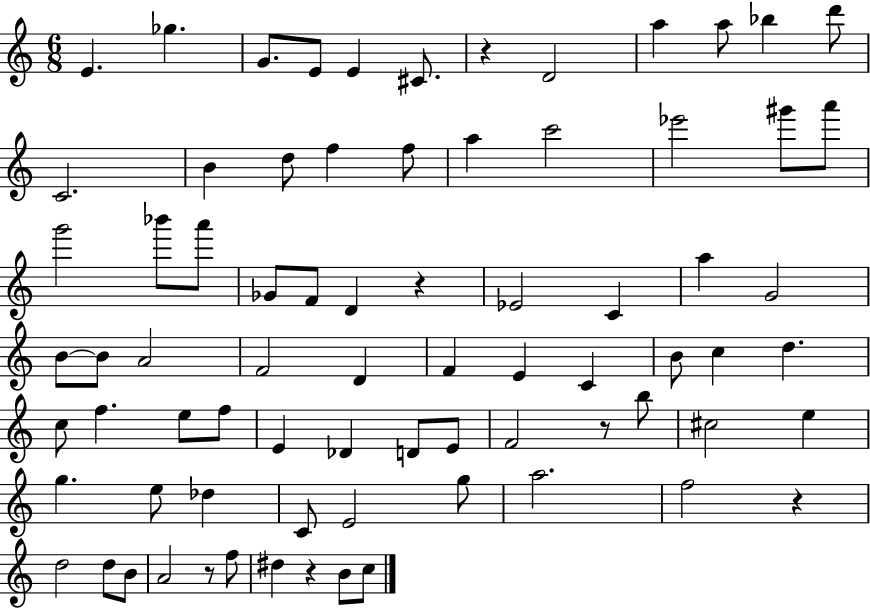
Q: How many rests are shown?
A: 6